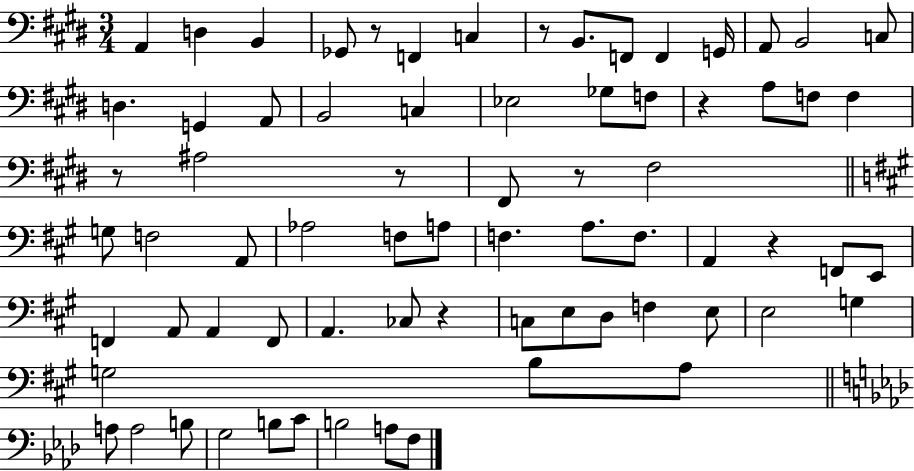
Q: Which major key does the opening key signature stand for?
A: E major